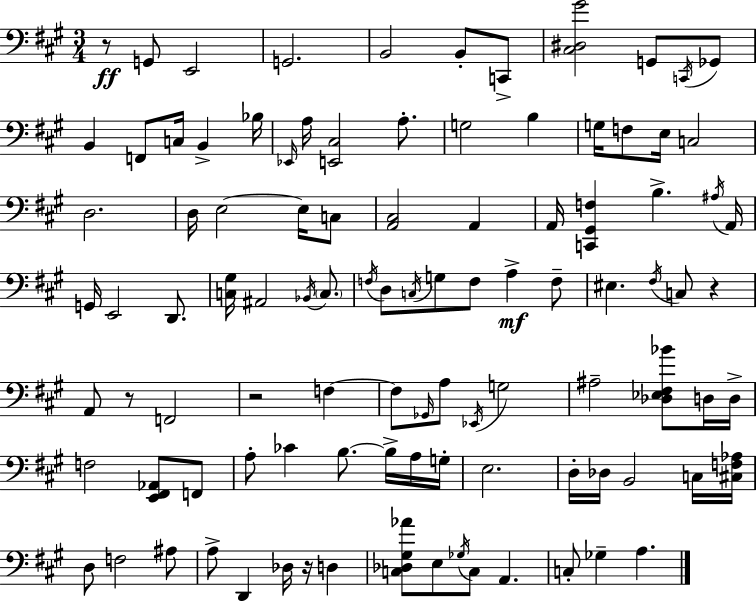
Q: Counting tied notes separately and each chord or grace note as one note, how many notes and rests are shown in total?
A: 101